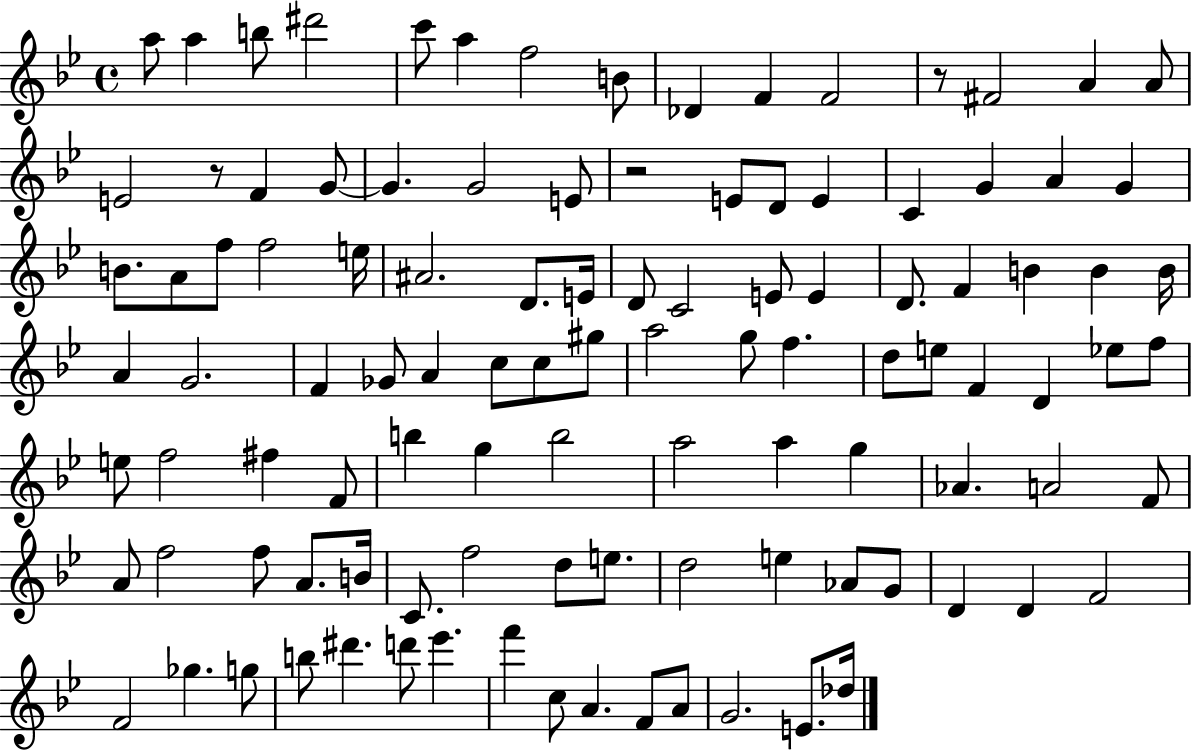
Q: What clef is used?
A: treble